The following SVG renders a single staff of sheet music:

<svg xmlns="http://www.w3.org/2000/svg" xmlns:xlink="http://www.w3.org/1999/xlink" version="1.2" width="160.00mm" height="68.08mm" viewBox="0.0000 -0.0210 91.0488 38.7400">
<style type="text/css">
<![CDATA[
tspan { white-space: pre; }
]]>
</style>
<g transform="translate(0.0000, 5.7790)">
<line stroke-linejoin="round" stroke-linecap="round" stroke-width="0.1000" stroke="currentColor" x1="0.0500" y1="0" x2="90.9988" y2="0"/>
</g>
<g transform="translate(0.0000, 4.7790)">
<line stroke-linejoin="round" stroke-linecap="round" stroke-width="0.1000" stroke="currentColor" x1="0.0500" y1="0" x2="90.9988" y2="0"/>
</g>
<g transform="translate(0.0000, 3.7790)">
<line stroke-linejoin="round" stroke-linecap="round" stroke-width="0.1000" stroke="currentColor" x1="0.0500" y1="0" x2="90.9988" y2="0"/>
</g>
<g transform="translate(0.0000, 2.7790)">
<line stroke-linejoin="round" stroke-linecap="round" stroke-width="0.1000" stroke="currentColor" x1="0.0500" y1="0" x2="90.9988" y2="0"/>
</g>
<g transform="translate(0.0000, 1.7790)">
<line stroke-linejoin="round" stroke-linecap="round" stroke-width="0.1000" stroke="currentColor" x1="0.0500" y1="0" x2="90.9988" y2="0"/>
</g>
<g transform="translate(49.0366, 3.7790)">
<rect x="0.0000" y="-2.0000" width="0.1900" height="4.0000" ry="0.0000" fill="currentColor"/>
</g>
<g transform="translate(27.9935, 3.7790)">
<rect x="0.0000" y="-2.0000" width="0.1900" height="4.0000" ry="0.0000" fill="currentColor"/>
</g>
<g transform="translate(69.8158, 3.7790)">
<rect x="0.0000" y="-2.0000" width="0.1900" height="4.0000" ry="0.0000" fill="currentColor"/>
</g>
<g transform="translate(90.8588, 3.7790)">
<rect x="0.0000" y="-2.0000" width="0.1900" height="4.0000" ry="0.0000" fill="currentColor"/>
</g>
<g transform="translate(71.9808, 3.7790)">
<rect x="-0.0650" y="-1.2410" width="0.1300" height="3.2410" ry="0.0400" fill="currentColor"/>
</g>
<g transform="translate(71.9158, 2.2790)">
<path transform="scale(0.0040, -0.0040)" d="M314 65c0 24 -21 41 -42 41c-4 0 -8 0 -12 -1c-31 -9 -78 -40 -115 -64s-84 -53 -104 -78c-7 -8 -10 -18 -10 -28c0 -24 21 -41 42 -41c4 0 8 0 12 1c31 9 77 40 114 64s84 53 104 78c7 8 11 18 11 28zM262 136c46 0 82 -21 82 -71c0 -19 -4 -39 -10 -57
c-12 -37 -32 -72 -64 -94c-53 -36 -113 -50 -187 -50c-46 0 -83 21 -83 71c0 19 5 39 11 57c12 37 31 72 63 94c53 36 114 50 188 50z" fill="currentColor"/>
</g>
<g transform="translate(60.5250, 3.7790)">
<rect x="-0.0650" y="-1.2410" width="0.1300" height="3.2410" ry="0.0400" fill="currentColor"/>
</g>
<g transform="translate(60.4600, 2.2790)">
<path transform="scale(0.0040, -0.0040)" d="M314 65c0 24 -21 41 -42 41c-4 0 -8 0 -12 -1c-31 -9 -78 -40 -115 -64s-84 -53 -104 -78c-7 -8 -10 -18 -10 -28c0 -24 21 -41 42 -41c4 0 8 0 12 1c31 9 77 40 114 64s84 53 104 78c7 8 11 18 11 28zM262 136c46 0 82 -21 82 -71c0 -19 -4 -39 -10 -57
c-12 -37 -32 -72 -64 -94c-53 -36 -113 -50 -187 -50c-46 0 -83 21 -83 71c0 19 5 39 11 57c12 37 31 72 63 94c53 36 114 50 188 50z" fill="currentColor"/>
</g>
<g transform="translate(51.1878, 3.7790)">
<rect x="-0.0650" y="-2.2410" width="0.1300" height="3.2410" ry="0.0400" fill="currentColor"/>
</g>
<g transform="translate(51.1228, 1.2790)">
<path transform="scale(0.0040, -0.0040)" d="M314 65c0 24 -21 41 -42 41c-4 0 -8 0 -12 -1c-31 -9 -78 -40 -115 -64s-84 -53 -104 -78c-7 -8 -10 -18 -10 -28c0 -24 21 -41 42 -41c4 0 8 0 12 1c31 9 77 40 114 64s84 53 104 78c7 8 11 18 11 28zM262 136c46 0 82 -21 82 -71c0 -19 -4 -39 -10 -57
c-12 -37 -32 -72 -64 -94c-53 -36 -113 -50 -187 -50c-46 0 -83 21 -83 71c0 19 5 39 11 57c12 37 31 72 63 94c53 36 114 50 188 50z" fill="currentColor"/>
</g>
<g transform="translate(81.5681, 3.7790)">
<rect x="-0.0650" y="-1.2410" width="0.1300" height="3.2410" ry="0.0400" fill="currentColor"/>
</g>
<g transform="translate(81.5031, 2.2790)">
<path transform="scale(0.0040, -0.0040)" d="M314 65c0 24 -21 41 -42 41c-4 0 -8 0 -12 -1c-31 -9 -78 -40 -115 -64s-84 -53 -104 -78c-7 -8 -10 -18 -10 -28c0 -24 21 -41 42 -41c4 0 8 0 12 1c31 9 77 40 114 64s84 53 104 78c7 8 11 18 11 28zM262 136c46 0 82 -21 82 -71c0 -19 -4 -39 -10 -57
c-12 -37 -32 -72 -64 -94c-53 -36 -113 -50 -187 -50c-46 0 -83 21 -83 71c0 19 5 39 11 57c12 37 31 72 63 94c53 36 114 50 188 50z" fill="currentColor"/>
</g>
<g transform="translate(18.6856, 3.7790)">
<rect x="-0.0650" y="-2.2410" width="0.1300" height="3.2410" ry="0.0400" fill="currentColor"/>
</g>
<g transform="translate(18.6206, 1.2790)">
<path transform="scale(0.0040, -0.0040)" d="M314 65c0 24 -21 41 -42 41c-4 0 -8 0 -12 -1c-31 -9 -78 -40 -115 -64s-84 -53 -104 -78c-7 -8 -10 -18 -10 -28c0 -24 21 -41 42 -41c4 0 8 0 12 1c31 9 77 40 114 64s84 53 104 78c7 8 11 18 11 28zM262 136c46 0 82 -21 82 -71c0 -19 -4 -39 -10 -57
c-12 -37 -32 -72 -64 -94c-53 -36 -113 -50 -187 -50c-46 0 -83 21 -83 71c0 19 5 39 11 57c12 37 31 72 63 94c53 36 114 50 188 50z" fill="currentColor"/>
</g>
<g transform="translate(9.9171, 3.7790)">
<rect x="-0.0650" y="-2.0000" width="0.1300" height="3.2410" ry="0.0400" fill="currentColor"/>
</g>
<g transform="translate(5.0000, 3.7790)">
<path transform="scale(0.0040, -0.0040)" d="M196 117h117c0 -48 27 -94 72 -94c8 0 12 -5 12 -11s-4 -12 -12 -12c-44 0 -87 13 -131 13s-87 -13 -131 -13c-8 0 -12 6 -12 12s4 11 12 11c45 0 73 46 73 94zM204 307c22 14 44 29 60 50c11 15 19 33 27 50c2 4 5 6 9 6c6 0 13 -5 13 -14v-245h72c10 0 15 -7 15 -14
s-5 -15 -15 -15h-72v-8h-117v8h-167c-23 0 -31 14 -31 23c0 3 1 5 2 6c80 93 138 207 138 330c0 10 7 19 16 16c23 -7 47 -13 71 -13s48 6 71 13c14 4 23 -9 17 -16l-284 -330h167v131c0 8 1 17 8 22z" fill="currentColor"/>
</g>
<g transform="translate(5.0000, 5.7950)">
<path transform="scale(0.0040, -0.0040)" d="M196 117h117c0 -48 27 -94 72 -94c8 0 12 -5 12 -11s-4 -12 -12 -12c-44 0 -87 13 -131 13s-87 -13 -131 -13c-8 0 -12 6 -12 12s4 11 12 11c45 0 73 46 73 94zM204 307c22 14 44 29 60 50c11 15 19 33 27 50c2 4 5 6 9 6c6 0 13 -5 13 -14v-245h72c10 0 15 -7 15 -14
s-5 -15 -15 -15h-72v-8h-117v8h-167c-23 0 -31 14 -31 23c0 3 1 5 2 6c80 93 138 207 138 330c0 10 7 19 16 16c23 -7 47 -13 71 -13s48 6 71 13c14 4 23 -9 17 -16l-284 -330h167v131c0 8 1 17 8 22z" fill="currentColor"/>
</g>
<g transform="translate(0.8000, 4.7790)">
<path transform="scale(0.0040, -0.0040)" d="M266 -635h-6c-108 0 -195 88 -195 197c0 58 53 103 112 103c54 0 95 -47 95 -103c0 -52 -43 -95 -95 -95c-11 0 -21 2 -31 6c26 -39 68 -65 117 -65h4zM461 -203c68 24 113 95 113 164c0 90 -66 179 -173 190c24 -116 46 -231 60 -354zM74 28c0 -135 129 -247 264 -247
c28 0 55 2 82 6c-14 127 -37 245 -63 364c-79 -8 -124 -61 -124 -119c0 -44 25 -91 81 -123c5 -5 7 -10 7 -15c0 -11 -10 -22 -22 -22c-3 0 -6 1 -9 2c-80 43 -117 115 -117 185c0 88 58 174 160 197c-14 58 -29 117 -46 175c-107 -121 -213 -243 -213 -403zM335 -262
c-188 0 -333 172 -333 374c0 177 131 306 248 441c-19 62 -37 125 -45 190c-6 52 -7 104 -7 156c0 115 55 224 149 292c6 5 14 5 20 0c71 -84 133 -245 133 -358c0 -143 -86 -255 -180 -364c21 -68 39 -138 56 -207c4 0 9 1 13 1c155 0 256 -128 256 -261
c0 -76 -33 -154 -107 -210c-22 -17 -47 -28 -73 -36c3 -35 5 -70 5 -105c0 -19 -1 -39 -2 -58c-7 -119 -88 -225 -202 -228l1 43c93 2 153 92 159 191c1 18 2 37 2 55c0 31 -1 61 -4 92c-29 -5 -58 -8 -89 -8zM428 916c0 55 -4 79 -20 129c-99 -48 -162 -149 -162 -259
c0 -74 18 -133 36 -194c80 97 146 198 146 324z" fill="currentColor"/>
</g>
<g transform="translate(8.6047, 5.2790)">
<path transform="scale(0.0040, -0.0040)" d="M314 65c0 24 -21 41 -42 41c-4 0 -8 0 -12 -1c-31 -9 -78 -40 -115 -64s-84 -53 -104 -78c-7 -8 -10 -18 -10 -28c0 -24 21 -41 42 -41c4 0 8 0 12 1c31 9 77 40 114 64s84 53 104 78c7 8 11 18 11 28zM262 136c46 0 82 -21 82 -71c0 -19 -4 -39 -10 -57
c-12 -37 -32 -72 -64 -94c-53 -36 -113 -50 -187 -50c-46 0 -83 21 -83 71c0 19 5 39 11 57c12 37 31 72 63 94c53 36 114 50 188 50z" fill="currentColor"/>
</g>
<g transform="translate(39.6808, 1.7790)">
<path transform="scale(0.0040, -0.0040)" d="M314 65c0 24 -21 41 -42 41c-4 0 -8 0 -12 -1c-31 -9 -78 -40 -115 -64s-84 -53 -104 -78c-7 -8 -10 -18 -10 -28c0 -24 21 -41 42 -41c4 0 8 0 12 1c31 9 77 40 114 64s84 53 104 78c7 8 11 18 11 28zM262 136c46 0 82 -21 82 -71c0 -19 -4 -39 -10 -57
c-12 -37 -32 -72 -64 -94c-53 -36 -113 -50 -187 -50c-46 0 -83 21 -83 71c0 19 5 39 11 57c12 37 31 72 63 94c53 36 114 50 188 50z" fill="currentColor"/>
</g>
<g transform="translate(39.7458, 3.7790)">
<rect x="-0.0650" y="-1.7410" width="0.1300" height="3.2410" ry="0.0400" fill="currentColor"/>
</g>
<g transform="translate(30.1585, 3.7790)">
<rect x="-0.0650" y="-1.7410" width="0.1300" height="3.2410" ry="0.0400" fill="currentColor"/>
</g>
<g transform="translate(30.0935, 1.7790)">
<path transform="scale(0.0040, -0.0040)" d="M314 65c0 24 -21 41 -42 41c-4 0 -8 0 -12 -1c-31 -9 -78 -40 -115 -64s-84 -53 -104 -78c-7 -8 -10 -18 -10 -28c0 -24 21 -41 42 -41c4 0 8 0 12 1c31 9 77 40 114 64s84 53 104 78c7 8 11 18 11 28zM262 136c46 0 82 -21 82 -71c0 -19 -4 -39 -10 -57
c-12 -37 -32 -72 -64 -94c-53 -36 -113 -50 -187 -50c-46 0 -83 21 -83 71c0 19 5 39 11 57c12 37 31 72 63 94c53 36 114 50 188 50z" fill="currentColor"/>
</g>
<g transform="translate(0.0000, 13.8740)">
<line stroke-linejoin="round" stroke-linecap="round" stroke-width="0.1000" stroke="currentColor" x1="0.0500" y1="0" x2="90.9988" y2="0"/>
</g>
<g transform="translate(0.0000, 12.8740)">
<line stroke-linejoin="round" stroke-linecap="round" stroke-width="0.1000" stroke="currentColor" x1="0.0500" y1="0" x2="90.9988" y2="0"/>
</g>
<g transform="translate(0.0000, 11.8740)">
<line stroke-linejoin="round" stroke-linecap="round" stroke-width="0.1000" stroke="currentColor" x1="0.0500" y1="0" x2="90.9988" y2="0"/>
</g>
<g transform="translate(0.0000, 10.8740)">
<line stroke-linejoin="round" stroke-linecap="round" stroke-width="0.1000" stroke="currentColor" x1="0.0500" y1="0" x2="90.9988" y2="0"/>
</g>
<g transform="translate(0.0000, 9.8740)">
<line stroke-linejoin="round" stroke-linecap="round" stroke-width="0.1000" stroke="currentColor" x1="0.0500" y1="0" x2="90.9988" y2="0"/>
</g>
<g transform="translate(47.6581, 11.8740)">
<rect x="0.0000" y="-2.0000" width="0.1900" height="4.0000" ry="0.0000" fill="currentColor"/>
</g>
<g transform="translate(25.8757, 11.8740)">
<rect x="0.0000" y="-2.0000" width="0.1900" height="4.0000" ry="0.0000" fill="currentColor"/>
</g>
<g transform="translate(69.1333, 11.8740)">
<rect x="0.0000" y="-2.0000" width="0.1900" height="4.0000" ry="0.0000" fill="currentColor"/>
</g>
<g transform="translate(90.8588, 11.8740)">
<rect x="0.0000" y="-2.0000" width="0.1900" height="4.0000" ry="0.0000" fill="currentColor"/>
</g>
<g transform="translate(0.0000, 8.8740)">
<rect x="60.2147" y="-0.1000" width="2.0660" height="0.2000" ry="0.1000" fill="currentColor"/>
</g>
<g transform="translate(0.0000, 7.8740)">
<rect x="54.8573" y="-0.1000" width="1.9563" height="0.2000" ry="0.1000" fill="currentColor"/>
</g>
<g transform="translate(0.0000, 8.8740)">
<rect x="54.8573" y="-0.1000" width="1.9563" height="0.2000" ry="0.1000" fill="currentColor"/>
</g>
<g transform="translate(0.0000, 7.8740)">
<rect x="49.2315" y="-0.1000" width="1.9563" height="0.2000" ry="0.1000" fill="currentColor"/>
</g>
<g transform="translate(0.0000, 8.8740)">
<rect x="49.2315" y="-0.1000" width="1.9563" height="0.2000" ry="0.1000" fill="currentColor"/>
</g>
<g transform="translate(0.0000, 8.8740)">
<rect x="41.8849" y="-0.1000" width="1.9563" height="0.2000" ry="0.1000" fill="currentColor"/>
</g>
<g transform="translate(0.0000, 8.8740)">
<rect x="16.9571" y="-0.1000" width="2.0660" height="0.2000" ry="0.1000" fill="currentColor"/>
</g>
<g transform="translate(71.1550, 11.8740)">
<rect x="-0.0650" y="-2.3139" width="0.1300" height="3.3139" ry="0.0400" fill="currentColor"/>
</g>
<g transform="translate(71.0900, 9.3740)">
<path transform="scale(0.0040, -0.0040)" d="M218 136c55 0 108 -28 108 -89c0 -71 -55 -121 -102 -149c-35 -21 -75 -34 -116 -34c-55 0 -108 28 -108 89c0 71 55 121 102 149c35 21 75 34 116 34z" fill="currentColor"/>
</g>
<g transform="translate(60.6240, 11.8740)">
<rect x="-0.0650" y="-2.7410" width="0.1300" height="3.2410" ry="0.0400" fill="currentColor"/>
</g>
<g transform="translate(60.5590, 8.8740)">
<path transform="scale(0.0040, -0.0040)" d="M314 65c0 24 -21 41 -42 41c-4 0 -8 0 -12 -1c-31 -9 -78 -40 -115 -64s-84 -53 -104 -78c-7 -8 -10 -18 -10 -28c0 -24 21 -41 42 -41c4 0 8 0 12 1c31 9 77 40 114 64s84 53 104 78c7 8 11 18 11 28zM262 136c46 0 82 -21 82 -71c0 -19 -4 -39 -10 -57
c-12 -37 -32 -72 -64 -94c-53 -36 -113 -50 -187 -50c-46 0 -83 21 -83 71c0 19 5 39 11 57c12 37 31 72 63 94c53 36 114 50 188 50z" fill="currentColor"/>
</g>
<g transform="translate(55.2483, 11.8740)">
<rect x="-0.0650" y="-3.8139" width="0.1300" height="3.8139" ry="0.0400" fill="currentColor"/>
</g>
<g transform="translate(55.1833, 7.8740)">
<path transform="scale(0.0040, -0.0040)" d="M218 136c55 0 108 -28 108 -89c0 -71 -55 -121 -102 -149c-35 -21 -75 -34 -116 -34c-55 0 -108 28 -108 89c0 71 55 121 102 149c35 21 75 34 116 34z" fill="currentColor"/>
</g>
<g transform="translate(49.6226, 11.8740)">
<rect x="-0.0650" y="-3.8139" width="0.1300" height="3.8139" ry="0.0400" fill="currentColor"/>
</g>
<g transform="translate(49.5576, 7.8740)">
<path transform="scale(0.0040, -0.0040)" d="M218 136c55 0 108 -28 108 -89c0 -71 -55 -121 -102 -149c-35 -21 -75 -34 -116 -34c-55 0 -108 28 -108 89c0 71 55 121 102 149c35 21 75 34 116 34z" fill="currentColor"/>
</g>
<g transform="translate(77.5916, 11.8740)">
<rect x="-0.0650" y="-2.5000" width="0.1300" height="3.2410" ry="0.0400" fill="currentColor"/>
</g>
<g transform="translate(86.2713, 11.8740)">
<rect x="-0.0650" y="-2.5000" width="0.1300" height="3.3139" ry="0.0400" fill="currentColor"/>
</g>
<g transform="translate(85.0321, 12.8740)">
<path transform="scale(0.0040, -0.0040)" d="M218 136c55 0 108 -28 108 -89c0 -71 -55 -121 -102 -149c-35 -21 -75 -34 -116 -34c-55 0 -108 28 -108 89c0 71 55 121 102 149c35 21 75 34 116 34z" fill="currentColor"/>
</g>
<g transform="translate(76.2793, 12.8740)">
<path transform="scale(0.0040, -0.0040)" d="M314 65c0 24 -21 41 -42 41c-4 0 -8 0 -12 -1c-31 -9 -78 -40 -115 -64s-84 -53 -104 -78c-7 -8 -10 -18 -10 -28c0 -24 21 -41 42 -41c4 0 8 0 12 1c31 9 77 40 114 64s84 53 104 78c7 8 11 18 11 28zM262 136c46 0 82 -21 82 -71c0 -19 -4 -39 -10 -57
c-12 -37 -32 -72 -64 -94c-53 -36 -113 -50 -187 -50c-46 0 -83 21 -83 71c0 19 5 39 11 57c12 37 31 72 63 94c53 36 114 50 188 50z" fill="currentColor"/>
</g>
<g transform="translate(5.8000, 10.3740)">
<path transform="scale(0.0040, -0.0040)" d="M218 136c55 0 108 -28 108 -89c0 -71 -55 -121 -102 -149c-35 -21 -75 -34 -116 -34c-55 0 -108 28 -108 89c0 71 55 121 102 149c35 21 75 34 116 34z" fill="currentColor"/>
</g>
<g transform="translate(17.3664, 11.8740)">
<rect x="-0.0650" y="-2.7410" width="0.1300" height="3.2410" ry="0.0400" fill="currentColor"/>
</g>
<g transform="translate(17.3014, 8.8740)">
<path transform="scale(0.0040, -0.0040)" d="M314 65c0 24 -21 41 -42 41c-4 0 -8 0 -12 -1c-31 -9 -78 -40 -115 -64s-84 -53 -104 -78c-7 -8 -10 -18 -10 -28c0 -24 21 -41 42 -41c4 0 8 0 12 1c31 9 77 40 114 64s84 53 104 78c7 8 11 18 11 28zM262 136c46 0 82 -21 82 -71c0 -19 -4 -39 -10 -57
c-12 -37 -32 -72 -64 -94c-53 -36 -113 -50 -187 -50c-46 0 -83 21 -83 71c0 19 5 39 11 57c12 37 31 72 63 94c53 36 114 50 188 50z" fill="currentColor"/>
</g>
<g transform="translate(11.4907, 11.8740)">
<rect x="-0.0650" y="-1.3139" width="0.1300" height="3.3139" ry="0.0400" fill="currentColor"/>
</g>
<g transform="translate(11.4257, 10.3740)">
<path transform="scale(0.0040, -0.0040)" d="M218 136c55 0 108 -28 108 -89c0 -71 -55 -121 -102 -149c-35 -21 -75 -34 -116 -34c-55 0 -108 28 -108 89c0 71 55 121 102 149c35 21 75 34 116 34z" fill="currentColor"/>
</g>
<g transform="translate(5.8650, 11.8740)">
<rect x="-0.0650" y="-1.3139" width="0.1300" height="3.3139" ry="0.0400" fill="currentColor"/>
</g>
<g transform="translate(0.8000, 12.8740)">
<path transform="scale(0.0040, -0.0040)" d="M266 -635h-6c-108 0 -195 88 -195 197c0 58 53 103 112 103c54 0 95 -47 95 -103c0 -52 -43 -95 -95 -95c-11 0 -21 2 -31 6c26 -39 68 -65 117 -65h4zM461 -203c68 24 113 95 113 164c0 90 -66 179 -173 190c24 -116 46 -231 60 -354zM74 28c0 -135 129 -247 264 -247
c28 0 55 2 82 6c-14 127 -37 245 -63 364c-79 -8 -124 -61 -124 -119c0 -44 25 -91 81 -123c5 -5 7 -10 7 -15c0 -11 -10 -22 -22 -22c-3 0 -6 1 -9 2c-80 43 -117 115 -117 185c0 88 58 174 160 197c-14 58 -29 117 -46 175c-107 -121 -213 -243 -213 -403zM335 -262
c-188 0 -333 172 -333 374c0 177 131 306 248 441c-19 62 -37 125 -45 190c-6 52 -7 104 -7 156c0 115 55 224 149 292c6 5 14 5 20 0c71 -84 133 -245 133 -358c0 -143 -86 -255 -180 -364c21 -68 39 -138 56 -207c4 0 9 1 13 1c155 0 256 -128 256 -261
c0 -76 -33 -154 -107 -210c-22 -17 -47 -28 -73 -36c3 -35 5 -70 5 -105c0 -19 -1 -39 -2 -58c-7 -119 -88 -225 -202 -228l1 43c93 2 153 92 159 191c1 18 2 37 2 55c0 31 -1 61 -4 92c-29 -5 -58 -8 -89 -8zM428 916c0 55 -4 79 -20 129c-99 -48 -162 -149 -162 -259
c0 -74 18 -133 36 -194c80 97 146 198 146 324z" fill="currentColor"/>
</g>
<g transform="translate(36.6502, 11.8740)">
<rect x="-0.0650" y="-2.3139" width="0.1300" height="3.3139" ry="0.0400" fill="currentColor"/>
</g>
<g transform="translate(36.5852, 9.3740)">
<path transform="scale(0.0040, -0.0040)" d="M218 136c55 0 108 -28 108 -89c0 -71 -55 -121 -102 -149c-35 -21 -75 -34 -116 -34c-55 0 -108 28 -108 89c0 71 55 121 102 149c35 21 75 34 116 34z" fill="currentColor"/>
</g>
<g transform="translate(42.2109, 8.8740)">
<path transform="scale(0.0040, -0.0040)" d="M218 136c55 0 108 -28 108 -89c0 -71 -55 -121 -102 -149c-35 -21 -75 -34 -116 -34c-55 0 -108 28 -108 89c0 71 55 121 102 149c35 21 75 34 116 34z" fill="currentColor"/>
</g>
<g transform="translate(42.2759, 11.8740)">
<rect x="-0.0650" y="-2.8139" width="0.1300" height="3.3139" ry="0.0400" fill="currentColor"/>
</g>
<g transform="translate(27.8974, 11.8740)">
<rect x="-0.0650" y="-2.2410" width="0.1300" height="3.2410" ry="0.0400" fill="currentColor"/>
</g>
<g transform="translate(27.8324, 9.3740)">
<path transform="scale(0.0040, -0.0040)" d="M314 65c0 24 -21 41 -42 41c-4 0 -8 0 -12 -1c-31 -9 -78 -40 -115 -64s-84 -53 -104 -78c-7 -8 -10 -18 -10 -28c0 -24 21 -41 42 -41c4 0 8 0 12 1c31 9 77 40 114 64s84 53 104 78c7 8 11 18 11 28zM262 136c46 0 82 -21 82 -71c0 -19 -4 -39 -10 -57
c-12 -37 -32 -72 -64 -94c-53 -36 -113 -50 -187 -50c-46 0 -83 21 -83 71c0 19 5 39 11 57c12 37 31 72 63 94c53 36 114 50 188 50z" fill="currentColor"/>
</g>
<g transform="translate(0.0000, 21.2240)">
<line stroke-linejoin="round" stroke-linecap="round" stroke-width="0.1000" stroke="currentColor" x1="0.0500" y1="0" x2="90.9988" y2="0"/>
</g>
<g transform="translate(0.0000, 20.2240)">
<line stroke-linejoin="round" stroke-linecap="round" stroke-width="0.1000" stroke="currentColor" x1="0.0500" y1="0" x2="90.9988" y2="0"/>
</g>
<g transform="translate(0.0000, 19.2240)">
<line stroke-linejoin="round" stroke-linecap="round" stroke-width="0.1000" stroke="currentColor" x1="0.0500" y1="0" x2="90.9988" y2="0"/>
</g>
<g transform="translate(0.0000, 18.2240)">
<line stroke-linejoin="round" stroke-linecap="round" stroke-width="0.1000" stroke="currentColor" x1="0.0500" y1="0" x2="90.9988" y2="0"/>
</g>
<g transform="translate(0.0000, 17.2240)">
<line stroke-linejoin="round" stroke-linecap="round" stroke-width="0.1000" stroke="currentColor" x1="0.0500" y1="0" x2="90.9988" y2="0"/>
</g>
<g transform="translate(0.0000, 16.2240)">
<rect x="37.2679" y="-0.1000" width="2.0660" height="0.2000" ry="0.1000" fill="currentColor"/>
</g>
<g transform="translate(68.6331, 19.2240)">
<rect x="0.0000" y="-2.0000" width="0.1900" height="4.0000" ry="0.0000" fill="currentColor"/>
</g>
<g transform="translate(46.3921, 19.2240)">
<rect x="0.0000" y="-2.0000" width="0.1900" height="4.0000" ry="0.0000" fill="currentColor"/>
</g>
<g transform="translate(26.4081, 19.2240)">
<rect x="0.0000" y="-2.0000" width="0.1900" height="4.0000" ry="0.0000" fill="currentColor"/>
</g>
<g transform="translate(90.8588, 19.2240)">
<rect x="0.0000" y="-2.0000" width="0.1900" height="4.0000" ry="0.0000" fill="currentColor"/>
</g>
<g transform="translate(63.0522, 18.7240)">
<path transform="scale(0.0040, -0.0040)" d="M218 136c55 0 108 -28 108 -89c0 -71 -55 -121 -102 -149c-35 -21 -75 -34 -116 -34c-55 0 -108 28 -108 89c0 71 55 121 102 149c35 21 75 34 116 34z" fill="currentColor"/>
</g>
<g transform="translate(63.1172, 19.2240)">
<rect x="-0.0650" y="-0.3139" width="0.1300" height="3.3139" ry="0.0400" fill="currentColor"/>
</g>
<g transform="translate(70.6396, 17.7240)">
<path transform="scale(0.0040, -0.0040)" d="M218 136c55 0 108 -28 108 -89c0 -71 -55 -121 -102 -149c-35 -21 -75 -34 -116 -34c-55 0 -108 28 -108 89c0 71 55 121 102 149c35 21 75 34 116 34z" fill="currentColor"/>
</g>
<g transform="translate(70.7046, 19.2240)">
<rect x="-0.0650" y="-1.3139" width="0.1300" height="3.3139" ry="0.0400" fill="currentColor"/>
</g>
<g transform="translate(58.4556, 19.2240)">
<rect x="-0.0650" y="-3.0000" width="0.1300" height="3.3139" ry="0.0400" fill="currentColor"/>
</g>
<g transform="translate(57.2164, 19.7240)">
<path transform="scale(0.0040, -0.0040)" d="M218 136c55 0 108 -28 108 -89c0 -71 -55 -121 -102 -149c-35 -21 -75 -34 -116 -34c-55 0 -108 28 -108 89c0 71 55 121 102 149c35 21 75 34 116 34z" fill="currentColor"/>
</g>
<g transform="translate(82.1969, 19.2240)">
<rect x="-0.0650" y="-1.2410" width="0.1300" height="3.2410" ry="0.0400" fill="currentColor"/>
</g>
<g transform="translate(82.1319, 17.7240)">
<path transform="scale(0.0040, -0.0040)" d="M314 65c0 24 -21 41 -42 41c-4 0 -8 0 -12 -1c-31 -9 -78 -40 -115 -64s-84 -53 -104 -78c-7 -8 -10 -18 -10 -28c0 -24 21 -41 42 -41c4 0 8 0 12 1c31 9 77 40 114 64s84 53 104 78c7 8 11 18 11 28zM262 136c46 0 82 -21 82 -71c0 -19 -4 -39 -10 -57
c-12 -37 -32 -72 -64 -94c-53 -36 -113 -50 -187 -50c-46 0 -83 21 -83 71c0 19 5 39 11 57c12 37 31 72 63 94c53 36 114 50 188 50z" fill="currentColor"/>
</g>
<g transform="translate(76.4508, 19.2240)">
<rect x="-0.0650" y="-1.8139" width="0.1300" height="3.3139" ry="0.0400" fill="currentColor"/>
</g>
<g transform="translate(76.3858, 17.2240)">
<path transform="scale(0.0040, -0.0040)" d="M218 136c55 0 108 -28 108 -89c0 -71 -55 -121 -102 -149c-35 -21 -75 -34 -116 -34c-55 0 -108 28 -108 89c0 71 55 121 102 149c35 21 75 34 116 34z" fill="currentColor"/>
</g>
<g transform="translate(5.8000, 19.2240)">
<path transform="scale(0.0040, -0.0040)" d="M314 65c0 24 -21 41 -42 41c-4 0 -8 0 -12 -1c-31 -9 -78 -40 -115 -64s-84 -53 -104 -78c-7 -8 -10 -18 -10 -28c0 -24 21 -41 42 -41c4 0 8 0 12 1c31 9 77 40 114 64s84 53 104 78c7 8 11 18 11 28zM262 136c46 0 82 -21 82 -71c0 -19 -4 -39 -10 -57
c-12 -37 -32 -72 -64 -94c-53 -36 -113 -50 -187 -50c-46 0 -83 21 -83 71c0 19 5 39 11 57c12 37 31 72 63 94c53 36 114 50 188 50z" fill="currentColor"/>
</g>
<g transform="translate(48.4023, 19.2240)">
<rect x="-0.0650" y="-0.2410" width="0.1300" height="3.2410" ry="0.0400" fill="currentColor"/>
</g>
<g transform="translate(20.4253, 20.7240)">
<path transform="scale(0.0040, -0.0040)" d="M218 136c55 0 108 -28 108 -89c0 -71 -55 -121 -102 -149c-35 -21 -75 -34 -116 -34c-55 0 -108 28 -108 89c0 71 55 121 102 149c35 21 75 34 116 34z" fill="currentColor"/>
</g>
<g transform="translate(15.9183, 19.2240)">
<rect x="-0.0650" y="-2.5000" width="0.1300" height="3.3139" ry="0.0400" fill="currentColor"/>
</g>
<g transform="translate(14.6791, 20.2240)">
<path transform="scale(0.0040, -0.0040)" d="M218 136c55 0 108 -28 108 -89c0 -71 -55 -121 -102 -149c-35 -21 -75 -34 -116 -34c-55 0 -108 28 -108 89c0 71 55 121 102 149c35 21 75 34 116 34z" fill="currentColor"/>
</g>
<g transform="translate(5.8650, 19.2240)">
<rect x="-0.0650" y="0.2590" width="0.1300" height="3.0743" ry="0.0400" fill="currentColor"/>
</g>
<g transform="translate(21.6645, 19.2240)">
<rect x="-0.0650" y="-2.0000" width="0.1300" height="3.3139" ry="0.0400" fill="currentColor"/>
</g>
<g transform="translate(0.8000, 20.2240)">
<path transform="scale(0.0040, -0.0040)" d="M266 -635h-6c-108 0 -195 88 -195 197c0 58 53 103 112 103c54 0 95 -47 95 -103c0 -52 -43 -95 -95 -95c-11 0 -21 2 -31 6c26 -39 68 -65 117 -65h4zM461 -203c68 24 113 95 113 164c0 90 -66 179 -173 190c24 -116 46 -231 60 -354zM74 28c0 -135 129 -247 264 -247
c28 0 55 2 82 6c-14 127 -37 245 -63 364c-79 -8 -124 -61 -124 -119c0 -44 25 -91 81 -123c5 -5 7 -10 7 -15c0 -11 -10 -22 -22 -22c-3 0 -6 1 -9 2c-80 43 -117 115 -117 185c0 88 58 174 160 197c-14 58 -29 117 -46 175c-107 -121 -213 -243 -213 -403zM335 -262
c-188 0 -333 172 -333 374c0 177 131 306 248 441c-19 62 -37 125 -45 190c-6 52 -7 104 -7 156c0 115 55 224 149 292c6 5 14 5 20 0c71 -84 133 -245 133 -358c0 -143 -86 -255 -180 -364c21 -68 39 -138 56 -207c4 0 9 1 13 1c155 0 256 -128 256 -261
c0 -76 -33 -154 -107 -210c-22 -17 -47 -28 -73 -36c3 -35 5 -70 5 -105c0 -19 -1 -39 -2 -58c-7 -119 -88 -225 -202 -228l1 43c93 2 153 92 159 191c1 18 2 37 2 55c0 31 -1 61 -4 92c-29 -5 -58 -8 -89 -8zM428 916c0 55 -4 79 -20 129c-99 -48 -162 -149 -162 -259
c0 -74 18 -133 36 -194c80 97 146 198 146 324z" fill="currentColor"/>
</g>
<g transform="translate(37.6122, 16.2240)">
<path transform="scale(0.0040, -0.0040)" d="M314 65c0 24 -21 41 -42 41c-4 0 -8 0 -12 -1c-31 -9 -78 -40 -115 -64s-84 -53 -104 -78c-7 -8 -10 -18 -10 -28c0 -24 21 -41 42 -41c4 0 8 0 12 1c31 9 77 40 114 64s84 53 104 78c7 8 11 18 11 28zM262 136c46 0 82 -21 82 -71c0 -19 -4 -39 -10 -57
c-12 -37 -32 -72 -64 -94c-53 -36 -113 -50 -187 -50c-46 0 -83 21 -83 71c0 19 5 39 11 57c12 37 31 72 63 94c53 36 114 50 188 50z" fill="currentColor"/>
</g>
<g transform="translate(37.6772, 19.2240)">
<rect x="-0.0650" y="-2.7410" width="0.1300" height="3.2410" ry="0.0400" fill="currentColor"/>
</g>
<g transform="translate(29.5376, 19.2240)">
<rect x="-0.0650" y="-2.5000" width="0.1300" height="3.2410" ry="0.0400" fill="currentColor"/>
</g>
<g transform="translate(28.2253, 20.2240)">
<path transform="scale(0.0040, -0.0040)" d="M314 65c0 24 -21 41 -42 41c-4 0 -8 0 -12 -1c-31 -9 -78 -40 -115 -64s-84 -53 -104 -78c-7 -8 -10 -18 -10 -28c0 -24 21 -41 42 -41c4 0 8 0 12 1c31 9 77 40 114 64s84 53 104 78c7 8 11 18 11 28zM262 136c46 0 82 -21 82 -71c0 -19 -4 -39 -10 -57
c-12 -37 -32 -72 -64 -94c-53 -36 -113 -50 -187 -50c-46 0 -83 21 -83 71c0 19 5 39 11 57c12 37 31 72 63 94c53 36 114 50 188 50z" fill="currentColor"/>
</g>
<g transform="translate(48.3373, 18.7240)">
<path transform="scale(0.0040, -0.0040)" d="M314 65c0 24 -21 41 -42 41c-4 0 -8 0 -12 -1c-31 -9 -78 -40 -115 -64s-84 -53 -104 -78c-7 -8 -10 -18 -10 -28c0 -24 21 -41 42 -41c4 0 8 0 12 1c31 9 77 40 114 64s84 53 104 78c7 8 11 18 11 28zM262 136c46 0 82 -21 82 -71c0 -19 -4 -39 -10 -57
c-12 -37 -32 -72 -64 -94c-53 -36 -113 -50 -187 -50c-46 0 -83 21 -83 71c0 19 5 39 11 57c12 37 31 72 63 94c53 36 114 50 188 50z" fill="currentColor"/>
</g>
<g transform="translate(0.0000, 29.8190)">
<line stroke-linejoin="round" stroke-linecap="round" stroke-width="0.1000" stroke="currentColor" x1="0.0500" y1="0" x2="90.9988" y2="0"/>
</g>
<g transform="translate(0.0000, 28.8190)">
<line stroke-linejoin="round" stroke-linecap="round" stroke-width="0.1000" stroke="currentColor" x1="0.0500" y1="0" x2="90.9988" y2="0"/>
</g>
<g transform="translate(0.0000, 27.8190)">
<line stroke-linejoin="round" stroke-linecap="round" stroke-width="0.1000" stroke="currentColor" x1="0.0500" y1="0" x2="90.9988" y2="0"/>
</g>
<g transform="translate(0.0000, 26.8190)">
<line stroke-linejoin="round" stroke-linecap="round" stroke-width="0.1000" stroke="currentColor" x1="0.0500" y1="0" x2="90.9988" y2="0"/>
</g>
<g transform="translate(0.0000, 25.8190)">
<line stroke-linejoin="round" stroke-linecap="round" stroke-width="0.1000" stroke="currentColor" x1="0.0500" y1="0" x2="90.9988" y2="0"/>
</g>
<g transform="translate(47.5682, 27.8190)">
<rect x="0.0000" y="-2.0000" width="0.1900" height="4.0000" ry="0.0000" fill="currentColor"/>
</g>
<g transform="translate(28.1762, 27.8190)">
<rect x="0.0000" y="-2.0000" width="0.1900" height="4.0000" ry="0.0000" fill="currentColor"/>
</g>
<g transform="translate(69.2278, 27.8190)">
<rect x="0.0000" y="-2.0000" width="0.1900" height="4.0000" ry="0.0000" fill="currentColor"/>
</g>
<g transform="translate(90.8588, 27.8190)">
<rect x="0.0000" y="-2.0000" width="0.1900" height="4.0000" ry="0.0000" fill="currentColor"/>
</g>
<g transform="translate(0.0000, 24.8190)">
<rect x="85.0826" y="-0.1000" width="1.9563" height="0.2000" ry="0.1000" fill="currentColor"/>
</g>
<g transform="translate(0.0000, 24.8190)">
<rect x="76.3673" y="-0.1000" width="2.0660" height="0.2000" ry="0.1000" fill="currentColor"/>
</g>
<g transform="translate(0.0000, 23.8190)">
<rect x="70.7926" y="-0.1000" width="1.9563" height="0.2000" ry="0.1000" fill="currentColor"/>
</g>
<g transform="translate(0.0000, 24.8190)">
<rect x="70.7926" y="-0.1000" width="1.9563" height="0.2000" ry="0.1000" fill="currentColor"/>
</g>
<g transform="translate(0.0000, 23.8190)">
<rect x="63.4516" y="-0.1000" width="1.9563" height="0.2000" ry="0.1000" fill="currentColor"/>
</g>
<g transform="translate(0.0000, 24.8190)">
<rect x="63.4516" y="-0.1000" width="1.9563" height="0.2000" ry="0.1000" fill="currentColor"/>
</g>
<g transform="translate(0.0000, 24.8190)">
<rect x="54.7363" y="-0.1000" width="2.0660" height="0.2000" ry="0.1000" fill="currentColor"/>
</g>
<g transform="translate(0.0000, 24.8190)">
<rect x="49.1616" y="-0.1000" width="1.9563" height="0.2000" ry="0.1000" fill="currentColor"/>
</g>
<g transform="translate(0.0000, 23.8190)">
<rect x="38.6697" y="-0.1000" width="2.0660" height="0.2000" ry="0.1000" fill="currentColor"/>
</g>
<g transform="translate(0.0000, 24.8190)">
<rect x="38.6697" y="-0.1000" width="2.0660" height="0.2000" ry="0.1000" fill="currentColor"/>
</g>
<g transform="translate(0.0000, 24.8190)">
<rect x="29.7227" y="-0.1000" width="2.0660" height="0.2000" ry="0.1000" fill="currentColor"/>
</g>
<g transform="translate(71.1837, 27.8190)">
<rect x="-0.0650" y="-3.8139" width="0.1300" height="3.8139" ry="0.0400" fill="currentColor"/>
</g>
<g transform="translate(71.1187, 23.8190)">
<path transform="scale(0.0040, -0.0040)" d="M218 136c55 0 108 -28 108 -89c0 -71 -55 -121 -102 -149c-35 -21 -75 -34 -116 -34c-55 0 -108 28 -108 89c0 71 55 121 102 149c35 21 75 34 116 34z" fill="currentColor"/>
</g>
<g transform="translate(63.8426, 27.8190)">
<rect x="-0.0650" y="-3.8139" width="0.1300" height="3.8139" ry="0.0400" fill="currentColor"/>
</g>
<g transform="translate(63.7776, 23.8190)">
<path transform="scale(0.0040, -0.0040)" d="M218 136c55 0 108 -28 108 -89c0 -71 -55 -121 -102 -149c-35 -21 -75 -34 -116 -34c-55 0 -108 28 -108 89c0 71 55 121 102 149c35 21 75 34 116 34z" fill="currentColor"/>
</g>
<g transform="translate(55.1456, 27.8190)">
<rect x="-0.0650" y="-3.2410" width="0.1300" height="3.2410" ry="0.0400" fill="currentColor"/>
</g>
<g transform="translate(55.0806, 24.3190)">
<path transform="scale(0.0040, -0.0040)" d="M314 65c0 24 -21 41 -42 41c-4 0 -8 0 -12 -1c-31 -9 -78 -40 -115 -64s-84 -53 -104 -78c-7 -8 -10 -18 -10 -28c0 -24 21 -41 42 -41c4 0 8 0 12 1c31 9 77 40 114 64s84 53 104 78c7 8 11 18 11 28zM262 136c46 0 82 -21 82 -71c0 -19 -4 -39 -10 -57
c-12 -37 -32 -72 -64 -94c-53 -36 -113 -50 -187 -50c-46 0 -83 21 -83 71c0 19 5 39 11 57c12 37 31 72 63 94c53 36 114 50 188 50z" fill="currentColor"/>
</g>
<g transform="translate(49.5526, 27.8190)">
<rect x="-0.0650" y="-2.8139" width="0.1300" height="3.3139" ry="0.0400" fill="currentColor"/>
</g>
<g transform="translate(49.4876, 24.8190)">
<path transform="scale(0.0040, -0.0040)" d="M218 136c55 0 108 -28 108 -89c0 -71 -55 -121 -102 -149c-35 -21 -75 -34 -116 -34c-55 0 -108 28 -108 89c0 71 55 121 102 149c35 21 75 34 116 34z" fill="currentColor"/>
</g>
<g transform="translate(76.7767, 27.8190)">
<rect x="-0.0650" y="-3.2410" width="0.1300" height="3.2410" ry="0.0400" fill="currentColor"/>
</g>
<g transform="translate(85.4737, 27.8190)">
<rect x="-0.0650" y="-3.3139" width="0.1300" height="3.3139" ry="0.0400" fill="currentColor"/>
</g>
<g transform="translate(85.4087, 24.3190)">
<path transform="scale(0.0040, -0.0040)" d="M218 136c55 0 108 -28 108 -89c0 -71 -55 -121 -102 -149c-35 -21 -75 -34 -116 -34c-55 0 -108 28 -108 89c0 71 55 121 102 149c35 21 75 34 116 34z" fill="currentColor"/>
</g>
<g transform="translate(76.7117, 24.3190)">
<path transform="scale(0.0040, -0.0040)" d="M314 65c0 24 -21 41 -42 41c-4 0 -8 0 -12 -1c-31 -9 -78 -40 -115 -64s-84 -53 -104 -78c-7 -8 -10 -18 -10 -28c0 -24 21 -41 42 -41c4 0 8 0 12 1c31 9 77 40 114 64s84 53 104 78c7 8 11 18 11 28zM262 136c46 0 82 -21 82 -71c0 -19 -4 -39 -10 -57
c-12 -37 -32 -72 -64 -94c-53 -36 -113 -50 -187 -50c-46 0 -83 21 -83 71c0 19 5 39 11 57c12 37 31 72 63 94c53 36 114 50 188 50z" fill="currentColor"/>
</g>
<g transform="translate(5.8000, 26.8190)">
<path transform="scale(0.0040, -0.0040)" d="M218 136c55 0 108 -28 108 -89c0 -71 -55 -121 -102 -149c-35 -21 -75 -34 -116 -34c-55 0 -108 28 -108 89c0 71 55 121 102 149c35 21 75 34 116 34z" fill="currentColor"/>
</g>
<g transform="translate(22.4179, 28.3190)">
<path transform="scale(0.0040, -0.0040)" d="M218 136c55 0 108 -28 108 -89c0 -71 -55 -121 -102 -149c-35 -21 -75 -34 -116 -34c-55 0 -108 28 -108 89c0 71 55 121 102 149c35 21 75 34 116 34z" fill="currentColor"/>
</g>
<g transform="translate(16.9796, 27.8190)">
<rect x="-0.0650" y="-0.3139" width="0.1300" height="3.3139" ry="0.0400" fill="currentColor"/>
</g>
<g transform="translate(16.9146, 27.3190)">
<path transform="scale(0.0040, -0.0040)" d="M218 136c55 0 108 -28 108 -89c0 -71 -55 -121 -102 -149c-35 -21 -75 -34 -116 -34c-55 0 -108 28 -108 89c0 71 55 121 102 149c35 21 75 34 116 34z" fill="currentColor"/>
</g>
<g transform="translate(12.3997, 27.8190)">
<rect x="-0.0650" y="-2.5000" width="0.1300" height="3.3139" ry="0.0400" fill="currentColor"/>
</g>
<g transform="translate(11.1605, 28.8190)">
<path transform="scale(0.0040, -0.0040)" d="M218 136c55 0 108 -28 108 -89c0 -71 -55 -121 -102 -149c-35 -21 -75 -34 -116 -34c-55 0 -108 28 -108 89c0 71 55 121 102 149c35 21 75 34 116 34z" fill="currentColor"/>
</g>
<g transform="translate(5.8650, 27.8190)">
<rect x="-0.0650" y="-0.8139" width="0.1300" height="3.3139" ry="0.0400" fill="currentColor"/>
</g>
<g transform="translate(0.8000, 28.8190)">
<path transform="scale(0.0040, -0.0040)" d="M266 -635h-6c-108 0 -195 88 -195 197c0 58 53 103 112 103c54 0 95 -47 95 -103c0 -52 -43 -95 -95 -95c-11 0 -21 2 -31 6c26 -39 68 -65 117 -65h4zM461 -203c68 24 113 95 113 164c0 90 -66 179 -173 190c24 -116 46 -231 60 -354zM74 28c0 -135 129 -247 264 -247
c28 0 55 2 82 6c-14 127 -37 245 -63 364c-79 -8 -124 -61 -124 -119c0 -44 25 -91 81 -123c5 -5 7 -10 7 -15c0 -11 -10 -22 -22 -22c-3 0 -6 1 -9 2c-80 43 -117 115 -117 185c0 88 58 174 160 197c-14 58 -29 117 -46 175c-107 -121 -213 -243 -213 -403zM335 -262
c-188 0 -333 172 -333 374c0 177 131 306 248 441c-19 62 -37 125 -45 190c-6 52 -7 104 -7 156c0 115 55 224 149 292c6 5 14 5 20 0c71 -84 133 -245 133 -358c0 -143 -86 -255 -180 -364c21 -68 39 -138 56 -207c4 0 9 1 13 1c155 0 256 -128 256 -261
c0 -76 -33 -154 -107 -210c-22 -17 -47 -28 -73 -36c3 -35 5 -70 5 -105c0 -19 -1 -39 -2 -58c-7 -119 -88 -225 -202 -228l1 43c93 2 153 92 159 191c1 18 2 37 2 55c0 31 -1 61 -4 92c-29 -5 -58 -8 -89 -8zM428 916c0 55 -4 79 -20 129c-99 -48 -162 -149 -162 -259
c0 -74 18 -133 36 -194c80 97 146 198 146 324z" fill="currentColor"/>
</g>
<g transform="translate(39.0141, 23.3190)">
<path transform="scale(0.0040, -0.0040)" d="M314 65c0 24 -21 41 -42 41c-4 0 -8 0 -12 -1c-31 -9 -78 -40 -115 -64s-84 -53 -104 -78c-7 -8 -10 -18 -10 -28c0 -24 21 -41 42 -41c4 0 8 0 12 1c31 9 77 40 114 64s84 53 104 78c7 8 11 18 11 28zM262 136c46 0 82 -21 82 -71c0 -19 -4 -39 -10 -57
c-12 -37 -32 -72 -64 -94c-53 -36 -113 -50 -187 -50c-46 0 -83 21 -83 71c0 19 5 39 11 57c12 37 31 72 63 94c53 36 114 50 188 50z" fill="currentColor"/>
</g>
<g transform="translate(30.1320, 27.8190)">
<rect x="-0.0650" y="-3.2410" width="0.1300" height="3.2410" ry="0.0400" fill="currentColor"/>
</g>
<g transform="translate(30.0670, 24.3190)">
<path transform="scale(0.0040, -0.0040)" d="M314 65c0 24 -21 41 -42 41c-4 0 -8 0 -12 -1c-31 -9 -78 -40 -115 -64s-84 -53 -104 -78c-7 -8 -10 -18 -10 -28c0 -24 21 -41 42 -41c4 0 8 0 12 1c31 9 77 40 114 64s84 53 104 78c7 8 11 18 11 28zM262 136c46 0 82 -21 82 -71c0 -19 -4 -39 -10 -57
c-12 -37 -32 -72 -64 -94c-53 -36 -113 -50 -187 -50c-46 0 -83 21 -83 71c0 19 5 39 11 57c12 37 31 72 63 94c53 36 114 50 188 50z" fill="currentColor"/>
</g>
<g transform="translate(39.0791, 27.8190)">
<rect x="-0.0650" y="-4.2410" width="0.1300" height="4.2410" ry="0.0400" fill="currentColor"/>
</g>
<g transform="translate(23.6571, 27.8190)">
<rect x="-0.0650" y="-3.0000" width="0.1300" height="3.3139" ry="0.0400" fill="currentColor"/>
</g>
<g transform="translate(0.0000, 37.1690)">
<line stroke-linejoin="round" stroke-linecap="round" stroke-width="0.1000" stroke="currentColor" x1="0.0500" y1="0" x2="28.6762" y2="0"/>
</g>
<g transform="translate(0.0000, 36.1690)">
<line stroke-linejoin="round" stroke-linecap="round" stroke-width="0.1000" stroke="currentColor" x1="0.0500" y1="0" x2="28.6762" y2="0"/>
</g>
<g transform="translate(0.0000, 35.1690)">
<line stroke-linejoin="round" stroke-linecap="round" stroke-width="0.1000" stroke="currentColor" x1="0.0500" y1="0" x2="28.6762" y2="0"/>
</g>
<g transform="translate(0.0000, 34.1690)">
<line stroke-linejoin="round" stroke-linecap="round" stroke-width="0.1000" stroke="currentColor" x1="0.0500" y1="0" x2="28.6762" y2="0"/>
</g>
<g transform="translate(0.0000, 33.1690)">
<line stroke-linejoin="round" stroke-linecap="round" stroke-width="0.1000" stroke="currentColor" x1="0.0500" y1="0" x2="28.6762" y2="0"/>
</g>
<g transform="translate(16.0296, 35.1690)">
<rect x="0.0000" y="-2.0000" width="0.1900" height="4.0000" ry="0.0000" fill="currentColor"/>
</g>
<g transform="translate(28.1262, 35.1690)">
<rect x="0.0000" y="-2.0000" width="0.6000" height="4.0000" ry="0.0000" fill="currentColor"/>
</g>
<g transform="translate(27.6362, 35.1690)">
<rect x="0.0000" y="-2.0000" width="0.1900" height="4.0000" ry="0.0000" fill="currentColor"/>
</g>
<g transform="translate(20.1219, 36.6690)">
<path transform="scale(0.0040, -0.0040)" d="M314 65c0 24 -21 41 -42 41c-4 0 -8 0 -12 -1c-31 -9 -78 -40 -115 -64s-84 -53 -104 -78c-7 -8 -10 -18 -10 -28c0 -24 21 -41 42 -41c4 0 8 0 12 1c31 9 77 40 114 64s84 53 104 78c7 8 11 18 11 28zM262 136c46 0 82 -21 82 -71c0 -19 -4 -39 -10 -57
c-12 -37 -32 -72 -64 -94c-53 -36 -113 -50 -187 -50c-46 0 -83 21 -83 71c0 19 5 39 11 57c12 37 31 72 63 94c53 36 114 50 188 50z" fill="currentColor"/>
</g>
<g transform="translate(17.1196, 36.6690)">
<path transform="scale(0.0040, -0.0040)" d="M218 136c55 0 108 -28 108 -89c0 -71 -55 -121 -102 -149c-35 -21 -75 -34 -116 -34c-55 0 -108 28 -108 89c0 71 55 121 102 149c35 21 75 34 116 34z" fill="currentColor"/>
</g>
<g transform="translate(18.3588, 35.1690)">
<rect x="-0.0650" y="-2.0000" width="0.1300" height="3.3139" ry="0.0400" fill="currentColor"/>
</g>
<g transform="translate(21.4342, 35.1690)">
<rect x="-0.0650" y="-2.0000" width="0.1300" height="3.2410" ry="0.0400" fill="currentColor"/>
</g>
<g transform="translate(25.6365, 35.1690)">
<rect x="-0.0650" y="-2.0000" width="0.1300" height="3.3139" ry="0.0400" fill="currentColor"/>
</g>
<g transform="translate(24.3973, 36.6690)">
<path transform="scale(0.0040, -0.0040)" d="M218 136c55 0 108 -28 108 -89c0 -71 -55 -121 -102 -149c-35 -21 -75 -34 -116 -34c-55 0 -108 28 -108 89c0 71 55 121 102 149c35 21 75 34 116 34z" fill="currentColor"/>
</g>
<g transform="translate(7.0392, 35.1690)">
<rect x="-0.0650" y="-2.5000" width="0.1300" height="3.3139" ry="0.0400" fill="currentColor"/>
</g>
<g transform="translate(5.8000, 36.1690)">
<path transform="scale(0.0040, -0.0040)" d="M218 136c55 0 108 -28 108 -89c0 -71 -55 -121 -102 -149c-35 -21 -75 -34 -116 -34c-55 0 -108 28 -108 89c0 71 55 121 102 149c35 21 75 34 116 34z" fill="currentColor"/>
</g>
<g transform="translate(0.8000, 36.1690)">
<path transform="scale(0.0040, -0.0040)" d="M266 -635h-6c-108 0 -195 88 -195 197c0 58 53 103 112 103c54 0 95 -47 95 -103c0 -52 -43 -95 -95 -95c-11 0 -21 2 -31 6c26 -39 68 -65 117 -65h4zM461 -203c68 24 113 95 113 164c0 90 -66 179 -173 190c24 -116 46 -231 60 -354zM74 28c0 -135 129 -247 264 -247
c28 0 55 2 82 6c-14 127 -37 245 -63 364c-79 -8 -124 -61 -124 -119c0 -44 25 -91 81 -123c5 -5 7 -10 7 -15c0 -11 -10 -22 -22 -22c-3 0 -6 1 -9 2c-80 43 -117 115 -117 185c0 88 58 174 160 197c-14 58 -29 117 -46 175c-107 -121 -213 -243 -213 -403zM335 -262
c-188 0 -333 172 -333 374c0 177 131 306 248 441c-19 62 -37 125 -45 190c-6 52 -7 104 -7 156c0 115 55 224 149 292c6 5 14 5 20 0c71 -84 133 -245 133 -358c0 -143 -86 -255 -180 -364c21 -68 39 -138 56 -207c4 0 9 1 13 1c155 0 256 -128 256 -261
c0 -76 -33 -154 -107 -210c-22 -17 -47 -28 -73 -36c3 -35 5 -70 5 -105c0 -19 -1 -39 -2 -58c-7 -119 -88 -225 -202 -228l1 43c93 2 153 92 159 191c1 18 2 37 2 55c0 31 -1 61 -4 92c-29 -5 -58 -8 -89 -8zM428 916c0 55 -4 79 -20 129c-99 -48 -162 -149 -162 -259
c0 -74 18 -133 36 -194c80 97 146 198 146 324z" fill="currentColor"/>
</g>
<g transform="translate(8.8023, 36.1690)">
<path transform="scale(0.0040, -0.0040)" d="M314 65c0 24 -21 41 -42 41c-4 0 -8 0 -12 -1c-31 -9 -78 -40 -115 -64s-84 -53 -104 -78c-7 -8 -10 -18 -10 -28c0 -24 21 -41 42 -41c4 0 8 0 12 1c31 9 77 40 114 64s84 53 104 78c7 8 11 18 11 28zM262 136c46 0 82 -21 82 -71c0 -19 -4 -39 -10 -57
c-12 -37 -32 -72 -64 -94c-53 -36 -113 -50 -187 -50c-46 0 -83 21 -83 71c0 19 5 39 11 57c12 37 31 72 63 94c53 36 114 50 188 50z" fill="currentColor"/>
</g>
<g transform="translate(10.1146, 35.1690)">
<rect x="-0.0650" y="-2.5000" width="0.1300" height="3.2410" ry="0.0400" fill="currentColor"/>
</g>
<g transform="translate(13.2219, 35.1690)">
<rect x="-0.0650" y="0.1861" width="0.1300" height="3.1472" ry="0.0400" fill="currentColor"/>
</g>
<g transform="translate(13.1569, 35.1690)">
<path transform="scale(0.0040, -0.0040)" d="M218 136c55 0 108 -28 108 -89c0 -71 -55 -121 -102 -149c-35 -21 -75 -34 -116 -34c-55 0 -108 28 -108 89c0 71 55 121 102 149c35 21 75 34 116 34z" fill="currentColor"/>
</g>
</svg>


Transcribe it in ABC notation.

X:1
T:
M:4/4
L:1/8
K:C
F4 g4 | f4 f4 | g4 e4 | e4 e4 |
e2 e2 a4 | g4 g2 a2 | c'2 c'2 a4 | g2 G4 G2 |
B4 G2 F2 | G4 a4 | c4 A2 c2 | e2 f2 e4 |
d2 G2 c2 A2 | b4 d'4 | a2 b4 c'2 | c'2 b4 b2 |
G2 G4 B2 | F2 F4 F2 |]